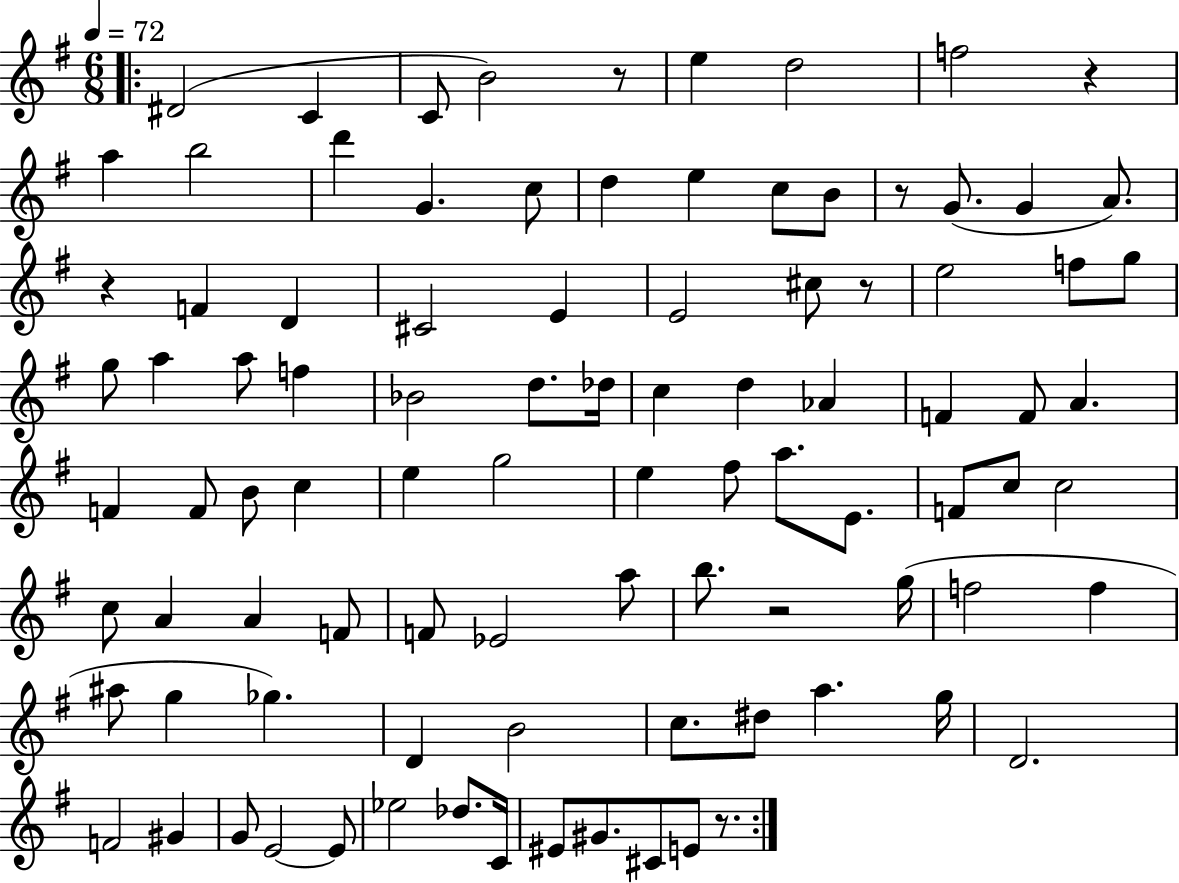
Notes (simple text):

D#4/h C4/q C4/e B4/h R/e E5/q D5/h F5/h R/q A5/q B5/h D6/q G4/q. C5/e D5/q E5/q C5/e B4/e R/e G4/e. G4/q A4/e. R/q F4/q D4/q C#4/h E4/q E4/h C#5/e R/e E5/h F5/e G5/e G5/e A5/q A5/e F5/q Bb4/h D5/e. Db5/s C5/q D5/q Ab4/q F4/q F4/e A4/q. F4/q F4/e B4/e C5/q E5/q G5/h E5/q F#5/e A5/e. E4/e. F4/e C5/e C5/h C5/e A4/q A4/q F4/e F4/e Eb4/h A5/e B5/e. R/h G5/s F5/h F5/q A#5/e G5/q Gb5/q. D4/q B4/h C5/e. D#5/e A5/q. G5/s D4/h. F4/h G#4/q G4/e E4/h E4/e Eb5/h Db5/e. C4/s E#4/e G#4/e. C#4/e E4/e R/e.